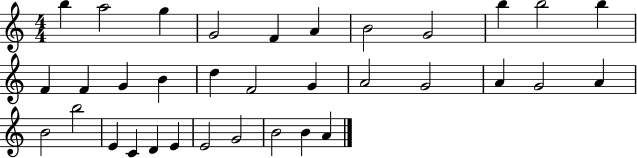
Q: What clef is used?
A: treble